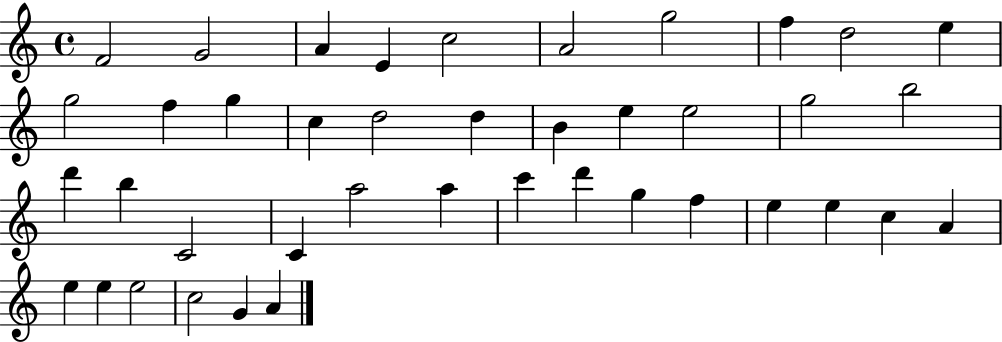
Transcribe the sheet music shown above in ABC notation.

X:1
T:
M:C
L:1/8
K:C
F4 G4 | A2 E2 c4 | A4 g4 | f2 d4 e2 |
g4 f2 g2 | c2 d4 d2 | B2 e2 e4 | g4 b4 |
d'2 b2 C4 | C2 a4 a2 | c'2 d'2 g2 f2 | e2 e2 c2 A2 |
e2 e2 e4 | c4 G2 A2 |]